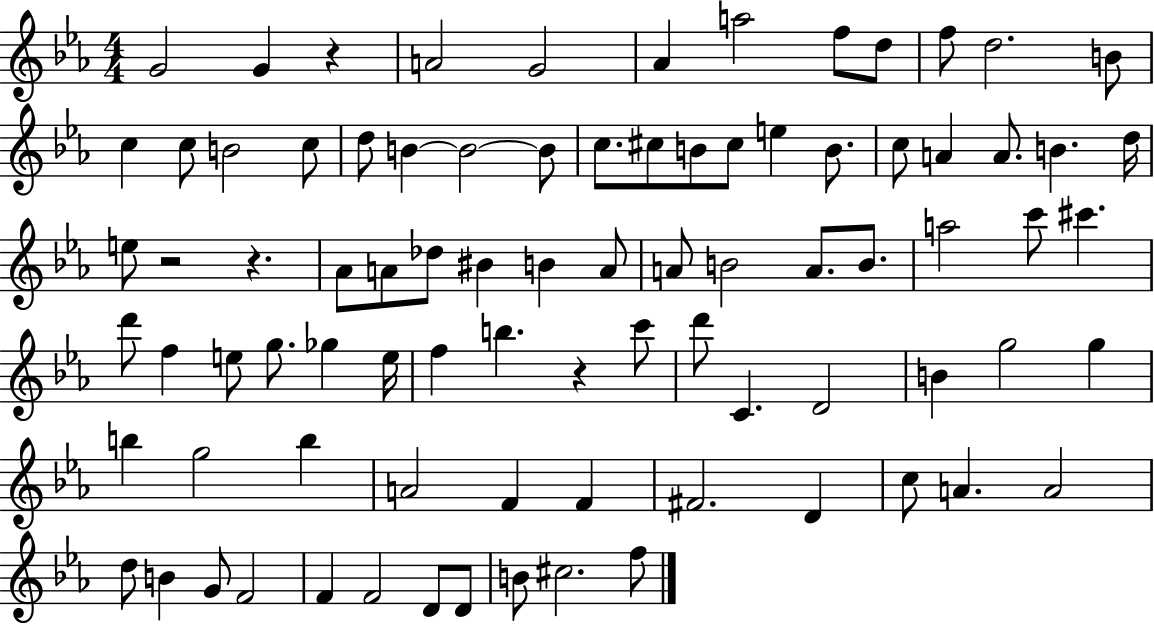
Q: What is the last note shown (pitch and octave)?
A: F5